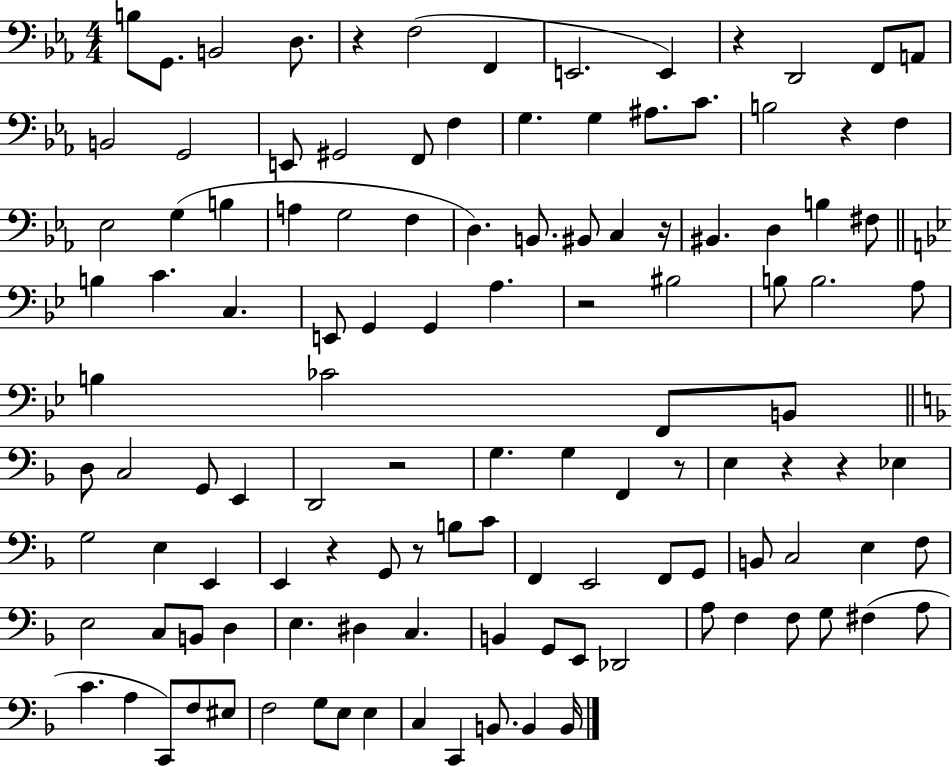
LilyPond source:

{
  \clef bass
  \numericTimeSignature
  \time 4/4
  \key ees \major
  b8 g,8. b,2 d8. | r4 f2( f,4 | e,2. e,4) | r4 d,2 f,8 a,8 | \break b,2 g,2 | e,8 gis,2 f,8 f4 | g4. g4 ais8. c'8. | b2 r4 f4 | \break ees2 g4( b4 | a4 g2 f4 | d4.) b,8. bis,8 c4 r16 | bis,4. d4 b4 fis8 | \break \bar "||" \break \key g \minor b4 c'4. c4. | e,8 g,4 g,4 a4. | r2 bis2 | b8 b2. a8 | \break b4 ces'2 f,8 b,8 | \bar "||" \break \key d \minor d8 c2 g,8 e,4 | d,2 r2 | g4. g4 f,4 r8 | e4 r4 r4 ees4 | \break g2 e4 e,4 | e,4 r4 g,8 r8 b8 c'8 | f,4 e,2 f,8 g,8 | b,8 c2 e4 f8 | \break e2 c8 b,8 d4 | e4. dis4 c4. | b,4 g,8 e,8 des,2 | a8 f4 f8 g8 fis4( a8 | \break c'4. a4 c,8) f8 eis8 | f2 g8 e8 e4 | c4 c,4 b,8. b,4 b,16 | \bar "|."
}